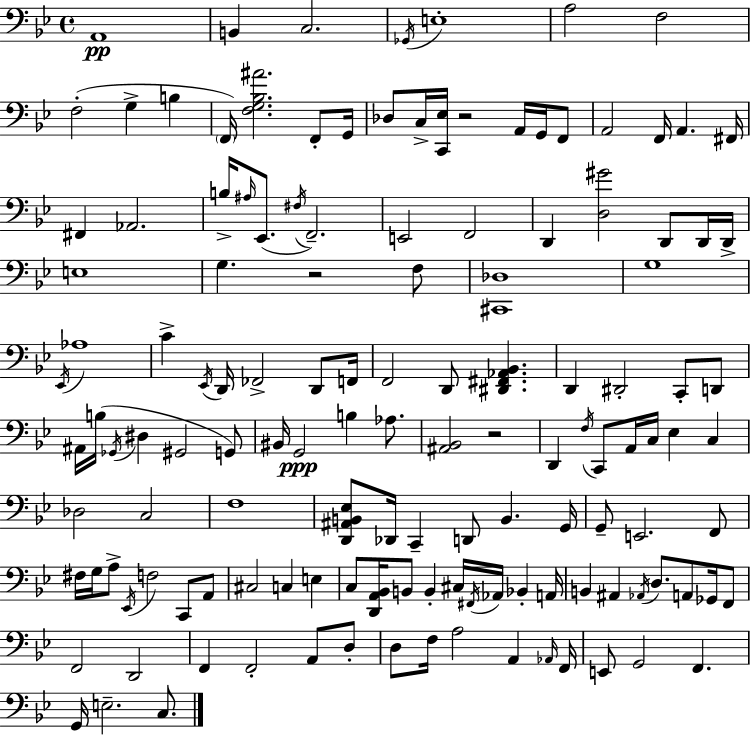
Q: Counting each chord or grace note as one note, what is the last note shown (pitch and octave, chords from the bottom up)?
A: C3